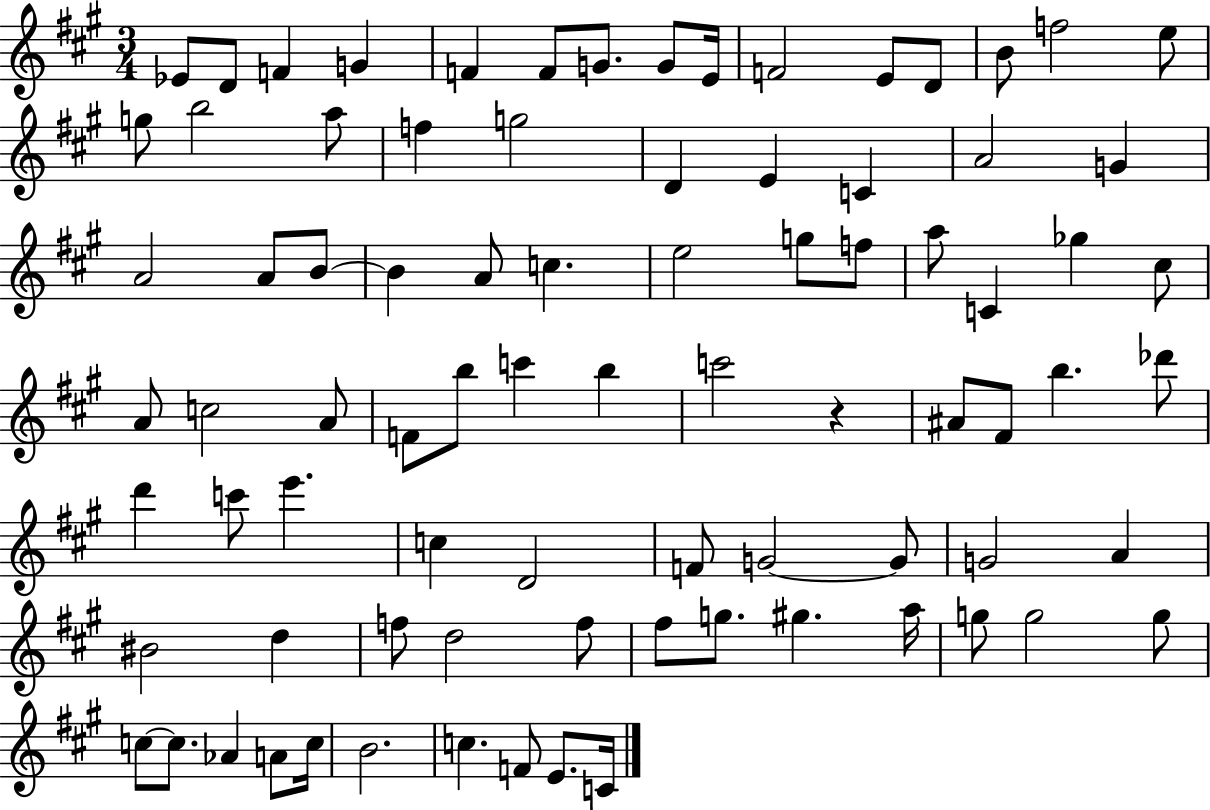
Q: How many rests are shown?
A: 1